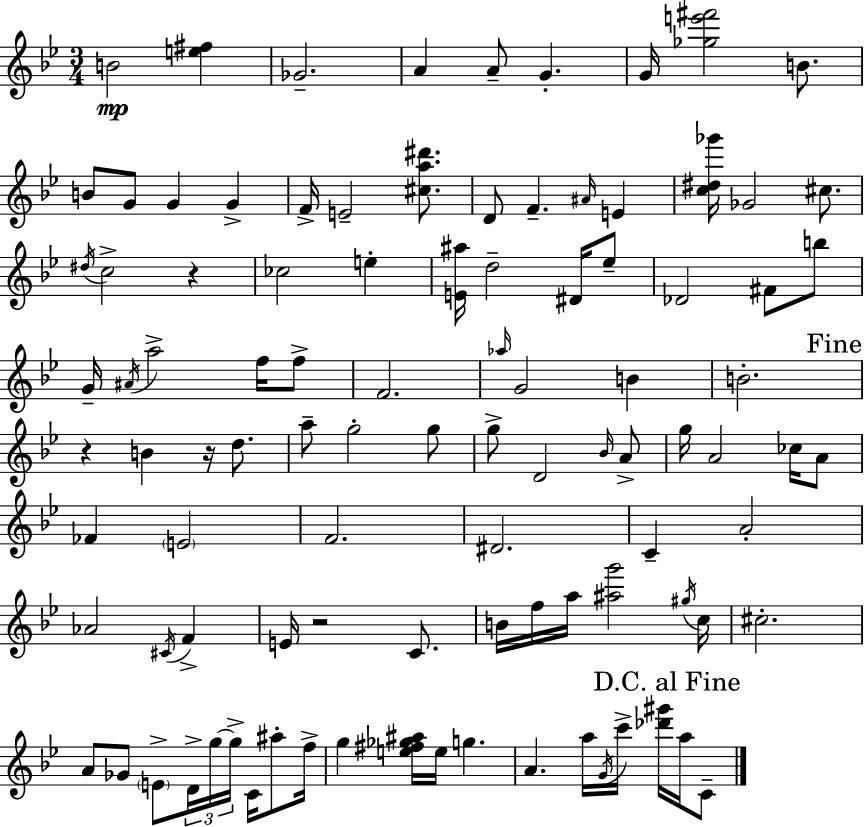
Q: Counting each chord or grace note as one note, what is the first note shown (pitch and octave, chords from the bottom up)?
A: B4